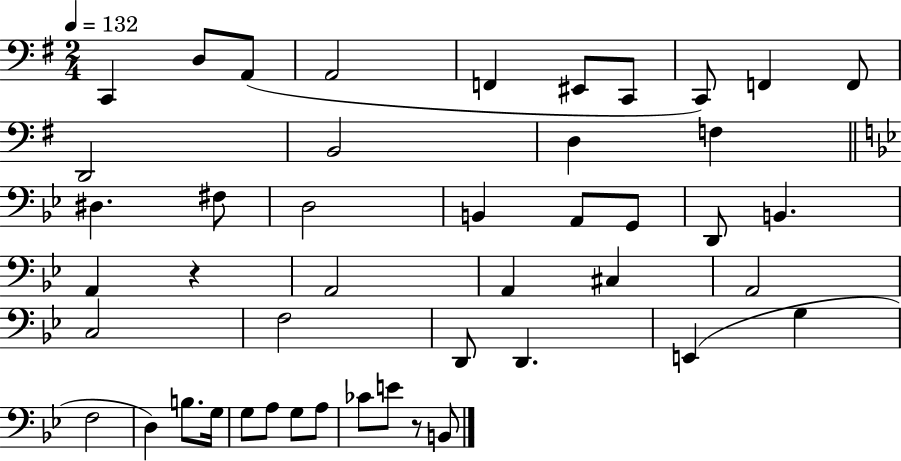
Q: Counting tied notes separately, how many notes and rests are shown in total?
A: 46